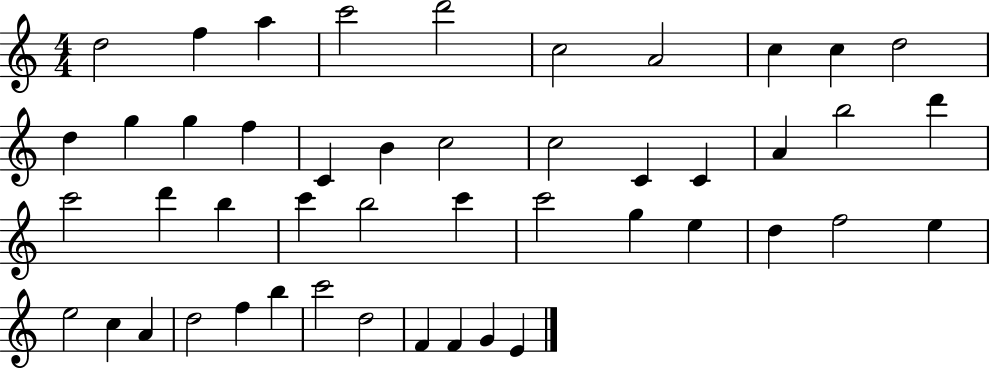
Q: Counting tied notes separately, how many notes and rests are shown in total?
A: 47